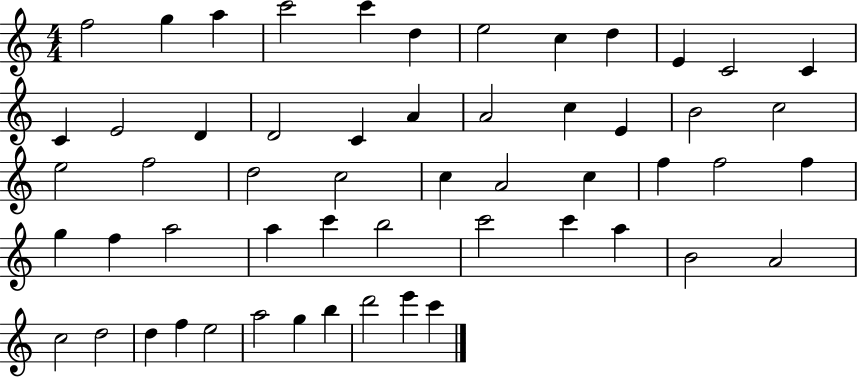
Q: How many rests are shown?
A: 0